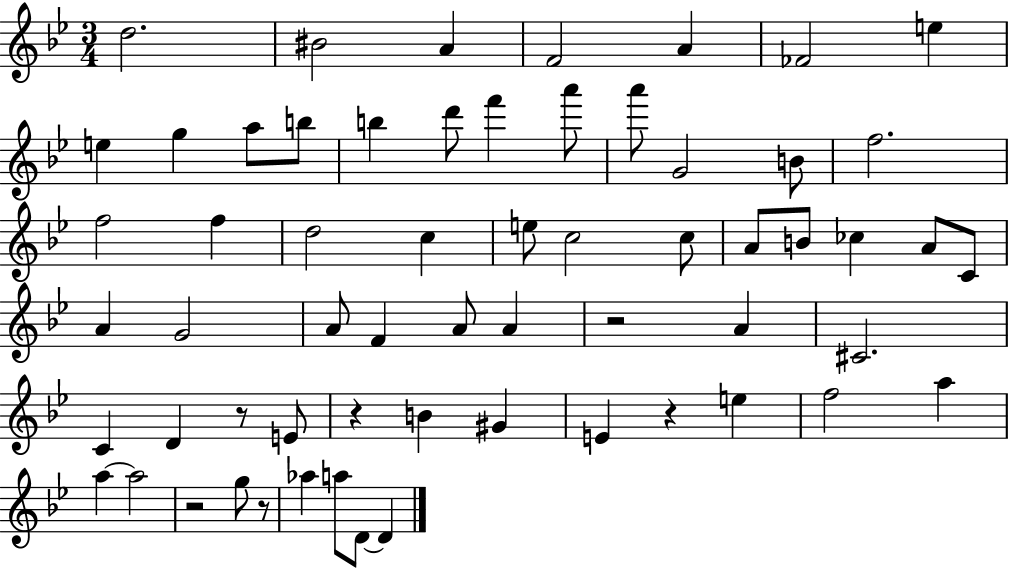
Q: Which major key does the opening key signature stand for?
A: Bb major